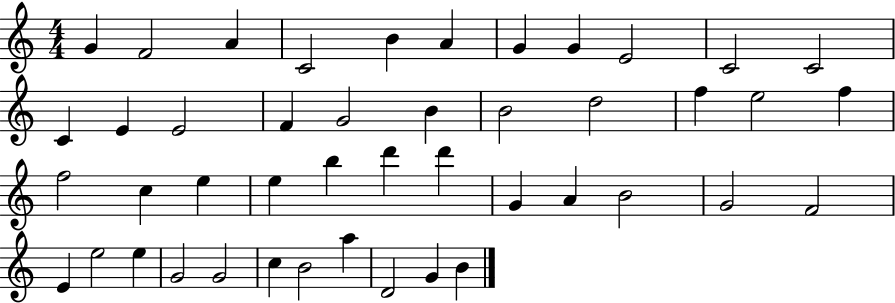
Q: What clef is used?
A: treble